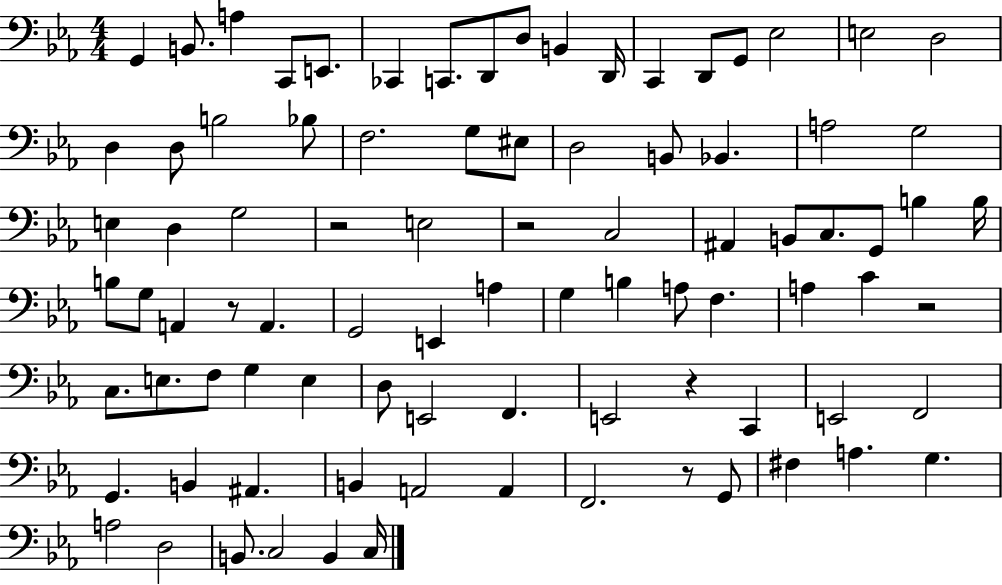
{
  \clef bass
  \numericTimeSignature
  \time 4/4
  \key ees \major
  g,4 b,8. a4 c,8 e,8. | ces,4 c,8. d,8 d8 b,4 d,16 | c,4 d,8 g,8 ees2 | e2 d2 | \break d4 d8 b2 bes8 | f2. g8 eis8 | d2 b,8 bes,4. | a2 g2 | \break e4 d4 g2 | r2 e2 | r2 c2 | ais,4 b,8 c8. g,8 b4 b16 | \break b8 g8 a,4 r8 a,4. | g,2 e,4 a4 | g4 b4 a8 f4. | a4 c'4 r2 | \break c8. e8. f8 g4 e4 | d8 e,2 f,4. | e,2 r4 c,4 | e,2 f,2 | \break g,4. b,4 ais,4. | b,4 a,2 a,4 | f,2. r8 g,8 | fis4 a4. g4. | \break a2 d2 | b,8. c2 b,4 c16 | \bar "|."
}